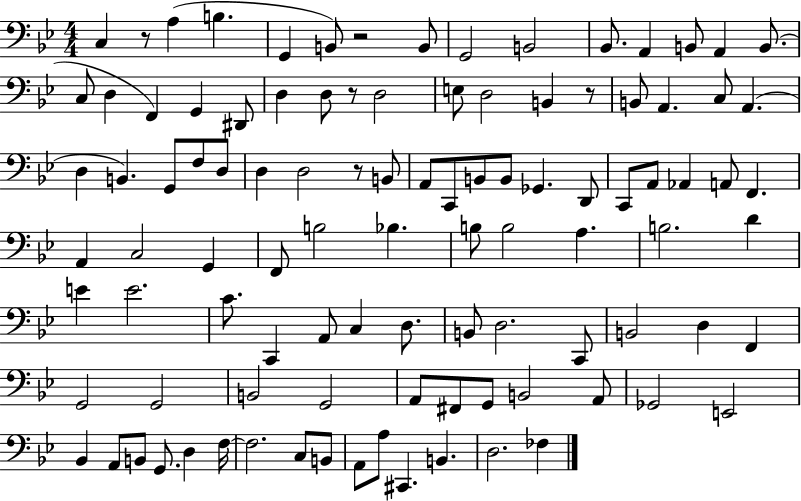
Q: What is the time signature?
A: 4/4